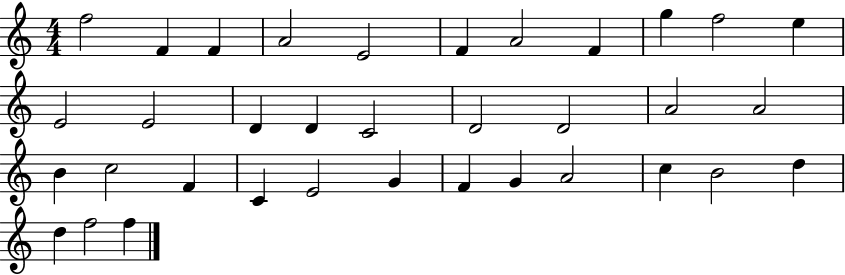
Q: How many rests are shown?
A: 0